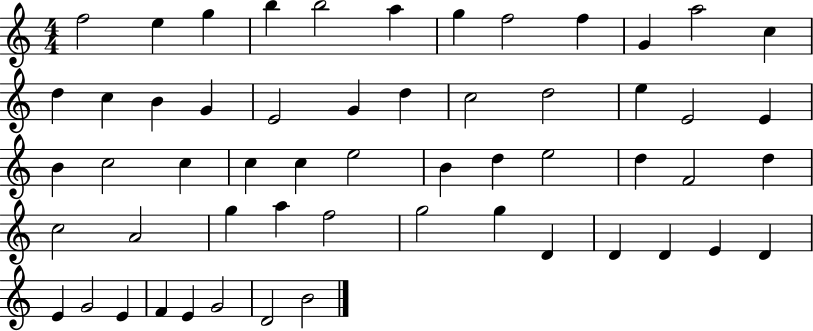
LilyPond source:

{
  \clef treble
  \numericTimeSignature
  \time 4/4
  \key c \major
  f''2 e''4 g''4 | b''4 b''2 a''4 | g''4 f''2 f''4 | g'4 a''2 c''4 | \break d''4 c''4 b'4 g'4 | e'2 g'4 d''4 | c''2 d''2 | e''4 e'2 e'4 | \break b'4 c''2 c''4 | c''4 c''4 e''2 | b'4 d''4 e''2 | d''4 f'2 d''4 | \break c''2 a'2 | g''4 a''4 f''2 | g''2 g''4 d'4 | d'4 d'4 e'4 d'4 | \break e'4 g'2 e'4 | f'4 e'4 g'2 | d'2 b'2 | \bar "|."
}